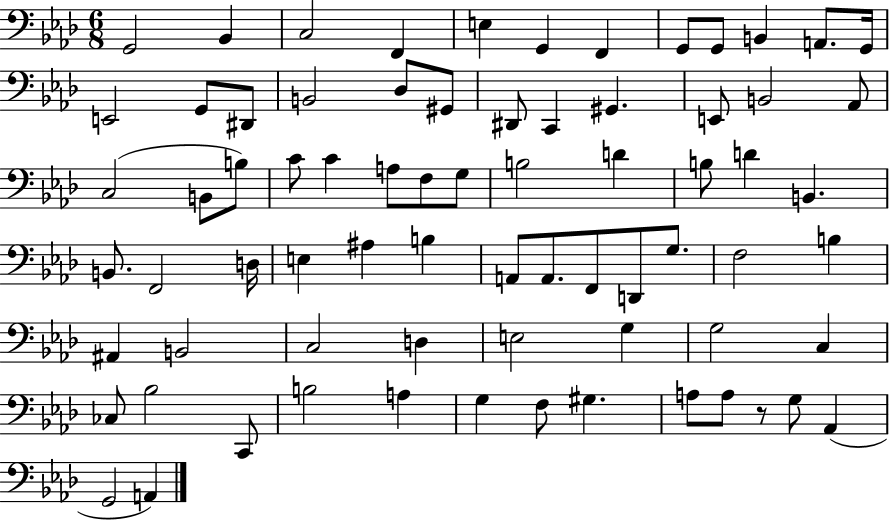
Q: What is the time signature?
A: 6/8